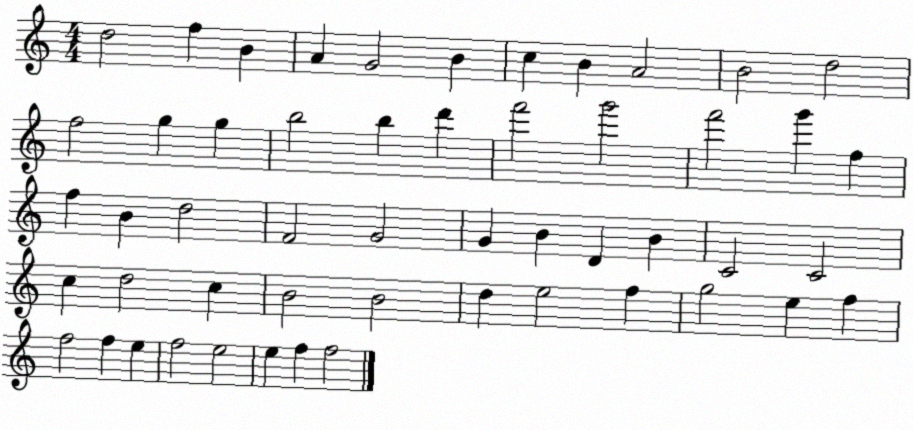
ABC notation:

X:1
T:
M:4/4
L:1/8
K:C
d4 f2 B2 | A2 G4 B2 | c2 B2 A4 | B4 d4 |
f4 g2 g2 | b4 b2 d'2 | f'4 g'4 | f'4 g'2 f2 |
f2 B2 d4 | F4 G4 | G2 B2 D2 B2 | C4 C4 |
c2 d4 c2 | B4 B4 | d2 e4 f2 | g4 e2 f2 |
f4 f2 e2 | f4 e4 | e2 f2 f4 |]